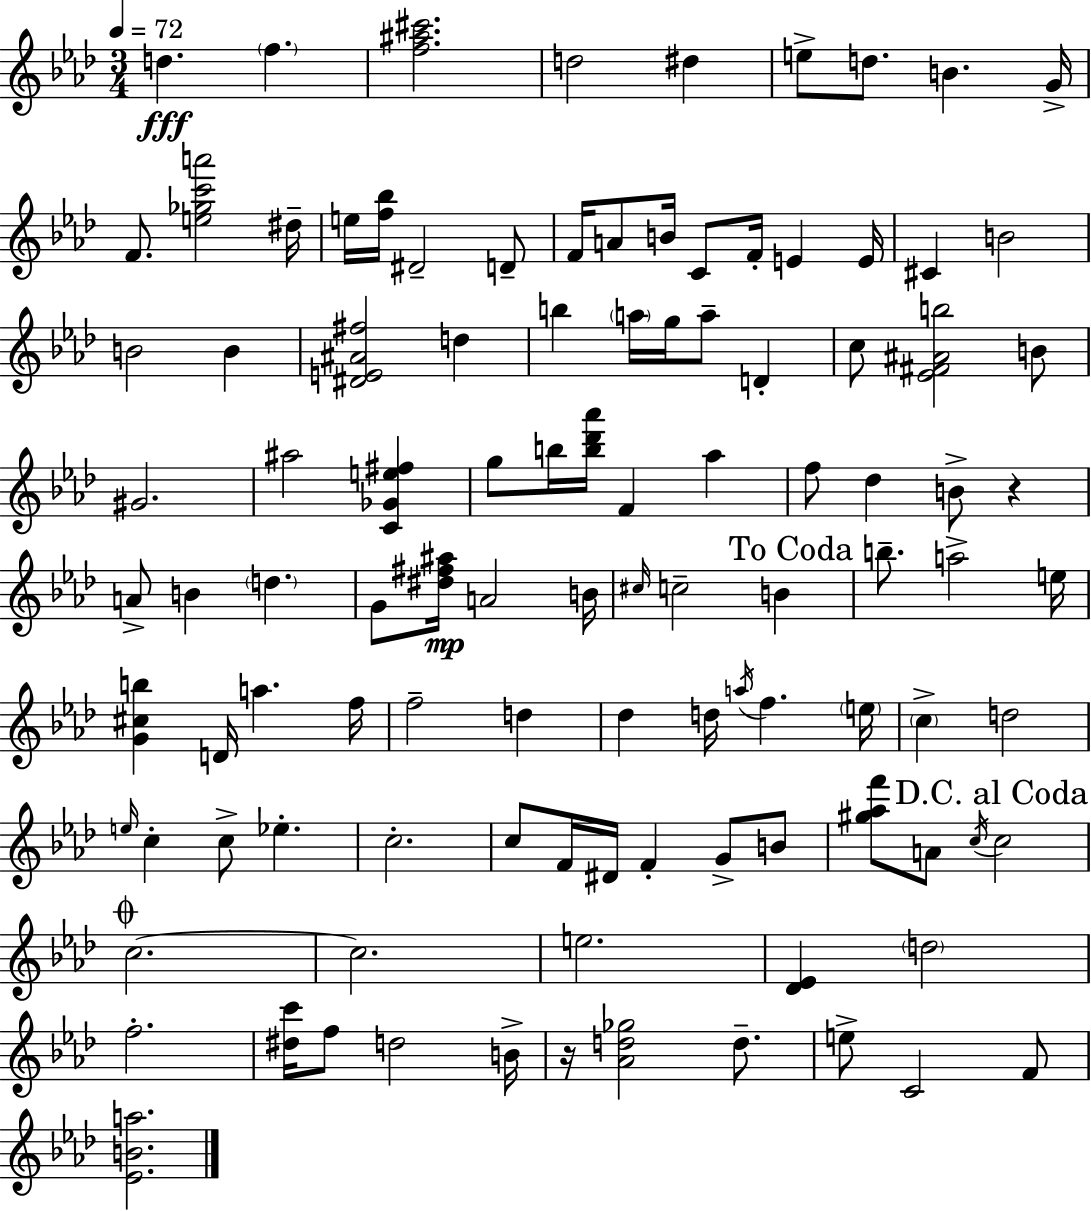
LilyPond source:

{
  \clef treble
  \numericTimeSignature
  \time 3/4
  \key f \minor
  \tempo 4 = 72
  d''4.\fff \parenthesize f''4. | <f'' ais'' cis'''>2. | d''2 dis''4 | e''8-> d''8. b'4. g'16-> | \break f'8. <e'' ges'' c''' a'''>2 dis''16-- | e''16 <f'' bes''>16 dis'2-- d'8-- | f'16 a'8 b'16 c'8 f'16-. e'4 e'16 | cis'4 b'2 | \break b'2 b'4 | <dis' e' ais' fis''>2 d''4 | b''4 \parenthesize a''16 g''16 a''8-- d'4-. | c''8 <ees' fis' ais' b''>2 b'8 | \break gis'2. | ais''2 <c' ges' e'' fis''>4 | g''8 b''16 <b'' des''' aes'''>16 f'4 aes''4 | f''8 des''4 b'8-> r4 | \break a'8-> b'4 \parenthesize d''4. | g'8 <dis'' fis'' ais''>16\mp a'2 b'16 | \grace { cis''16 } c''2-- b'4 | \once \override Score.RehearsalMark.break-visibility = #begin-of-line-invisible \once \override Score.RehearsalMark.self-alignment-X = #RIGHT \mark "To Coda" b''8.-- a''2-> e''16 | \break <g' cis'' b''>4 d'16 a''4. f''16 | f''2-- d''4 | des''4 d''16 \acciaccatura { a''16 } f''4. \parenthesize e''16 | \parenthesize c''4-> d''2 | \break \grace { e''16 } c''4-. c''8-> ees''4.-. | c''2.-. | c''8 f'16 dis'16 f'4-. g'8-> b'8 | <gis'' aes'' f'''>8 a'8 \acciaccatura { c''16 } c''2 | \break \once \override Score.RehearsalMark.break-visibility = #begin-of-line-invisible \once \override Score.RehearsalMark.self-alignment-X = #RIGHT \mark "D.C. al Coda" <>^\markup { \musicglyph "scripts.coda" } c''2.~ | c''2. | e''2. | <des' ees'>4 \parenthesize d''2 | \break f''2.-. | <dis'' c'''>16 f''8 d''2 b'16-> | r16 <aes' d'' ges''>2 d''8.-- | e''8-> c'2 f'8 | \break <ees' b' a''>2. | \bar "|."
}